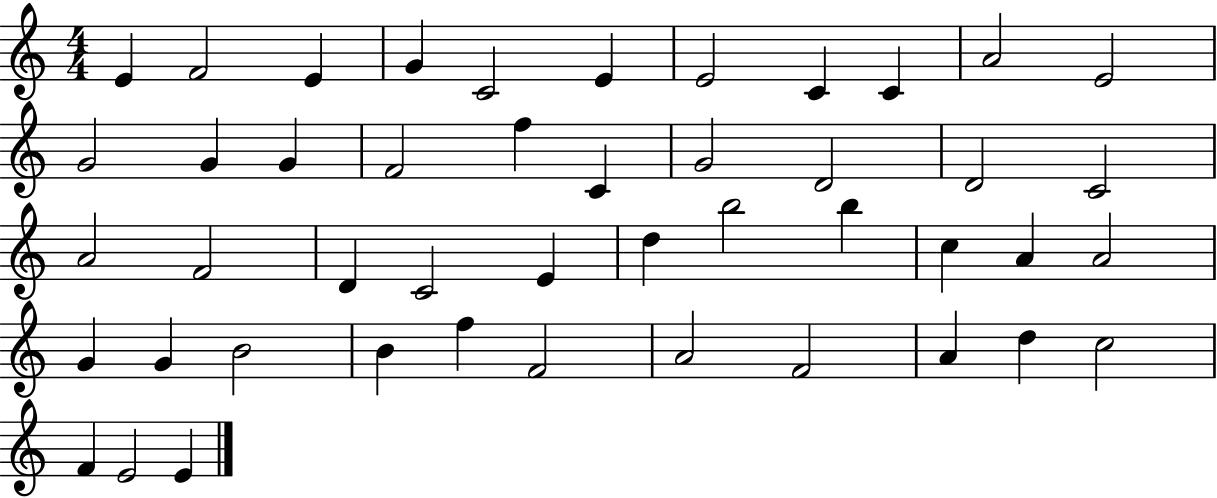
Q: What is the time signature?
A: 4/4